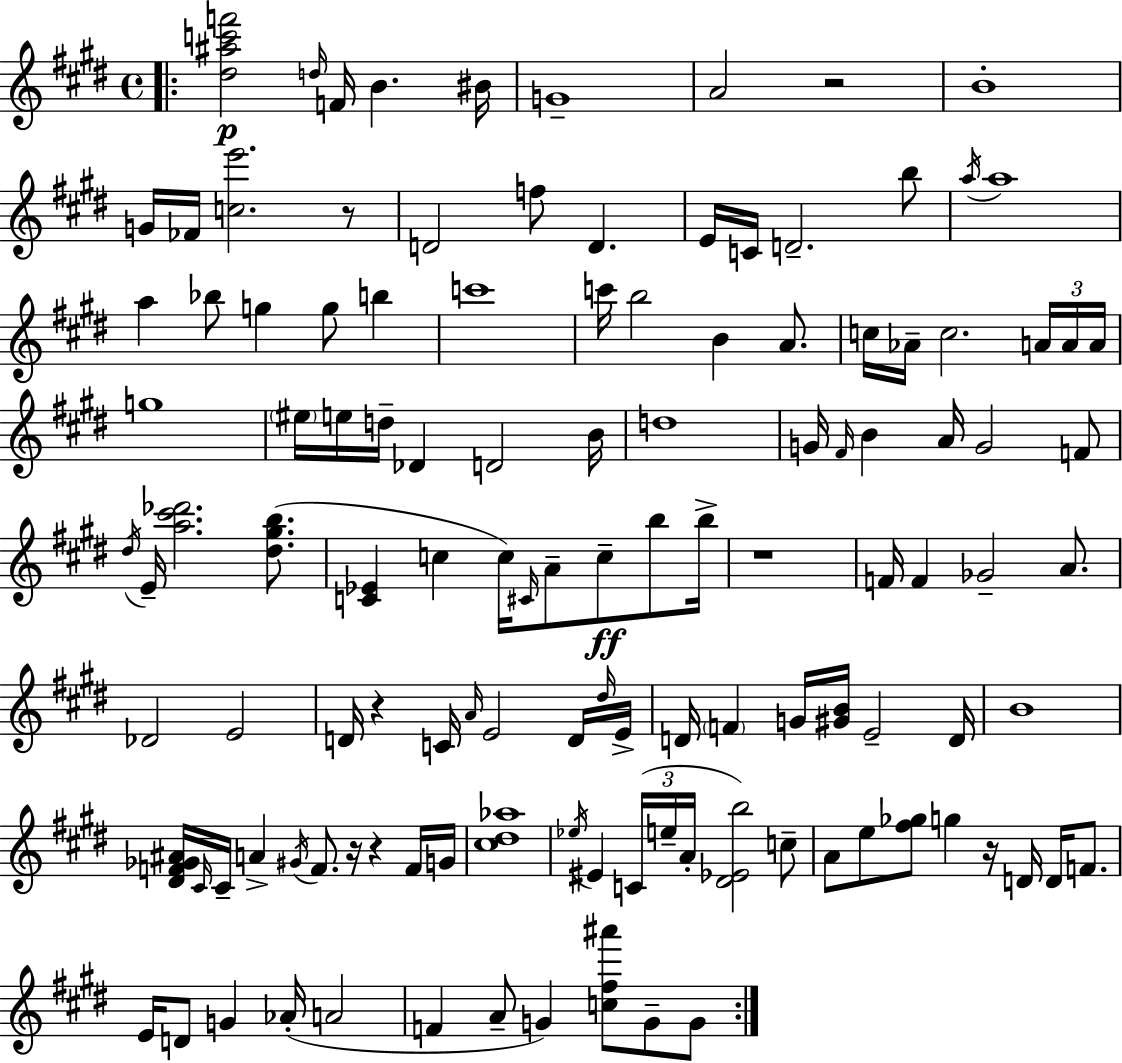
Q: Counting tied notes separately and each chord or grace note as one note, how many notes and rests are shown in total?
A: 123